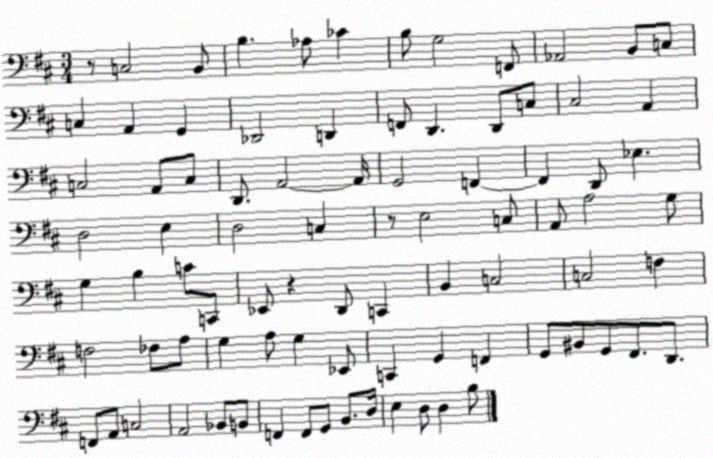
X:1
T:
M:3/4
L:1/8
K:D clef=bass
z =C,4 B,, | B,3 _A, _C2 | B, G,4 =F,, | _A,,4 B,, =C, |
=C,2 A,,2 G,,2 | _D,,4 =D,,2 | =F,, D,,3 D,, =C, | C,4 A,,2 |
=C,4 A,, =C, | D,,3/2 A,,4- A,,/2 | G,,4 =F,,2- | =F,,2 D,, _E,3 |
D,4 E,2 | D,4 =C,2 | z E,4 =C, | A,, A,4 G, |
G,2 B,2 =C =C,, | _E,, z2 D,, =C,,2 | B,,2 =C,4 | =C,4 =F,2 |
=F,4 _F, A, | G,2 A, G,2 _E,, | =C,,2 G,,2 =F,,2 | G,, ^B,, G,, F,,3/2 D,,3/2 |
=F,, A,, =C,4 | A,,4 _B,, =B,, | =F,,2 =F,, G,, B,,3/2 D,/2 | E,2 D, D,2 B, |]